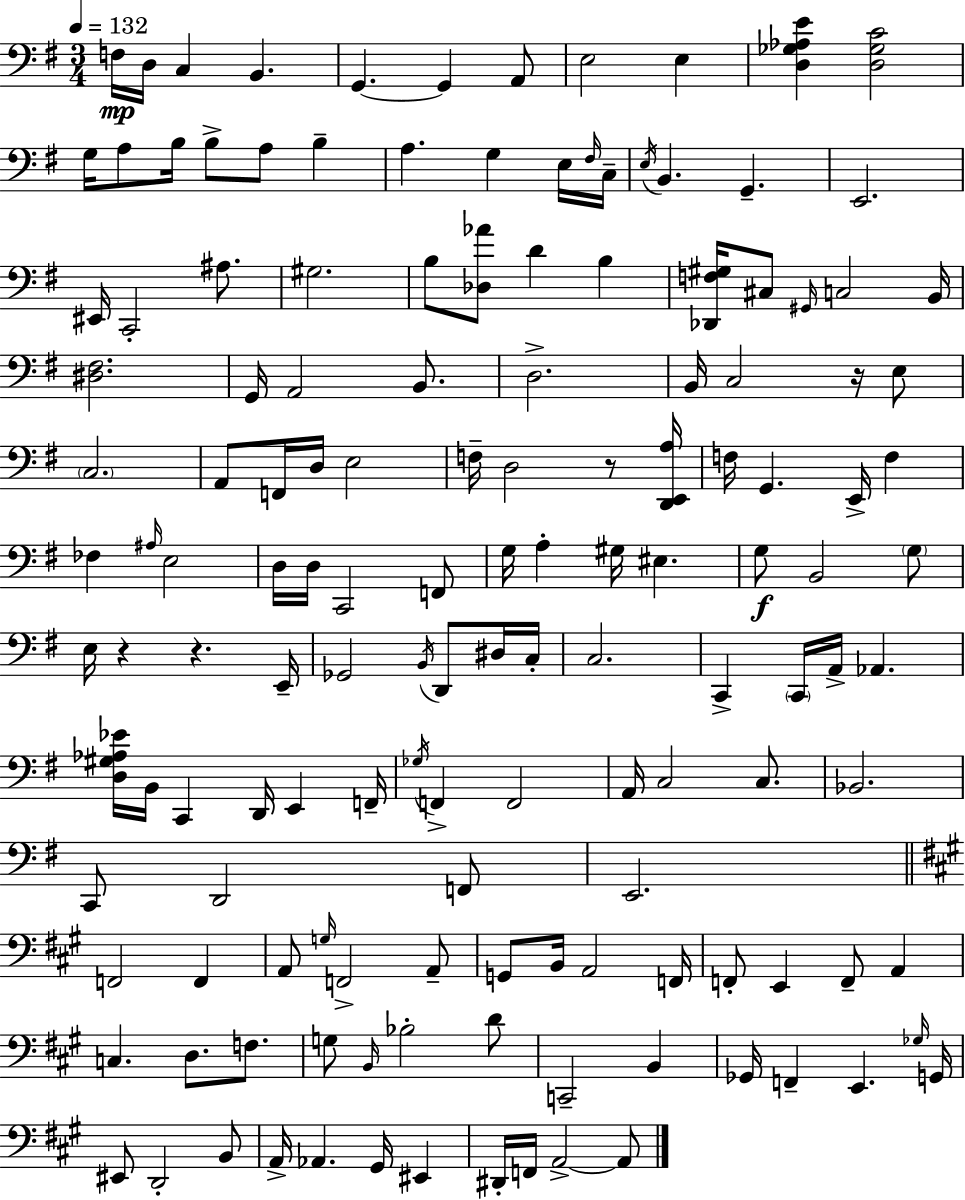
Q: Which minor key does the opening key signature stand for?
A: E minor